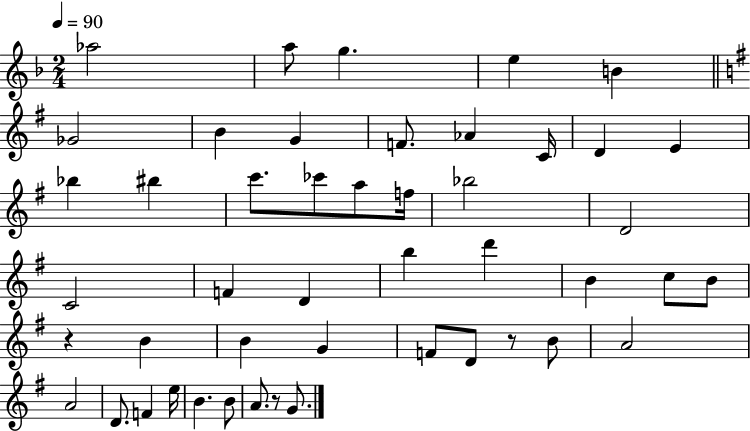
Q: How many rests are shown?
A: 3